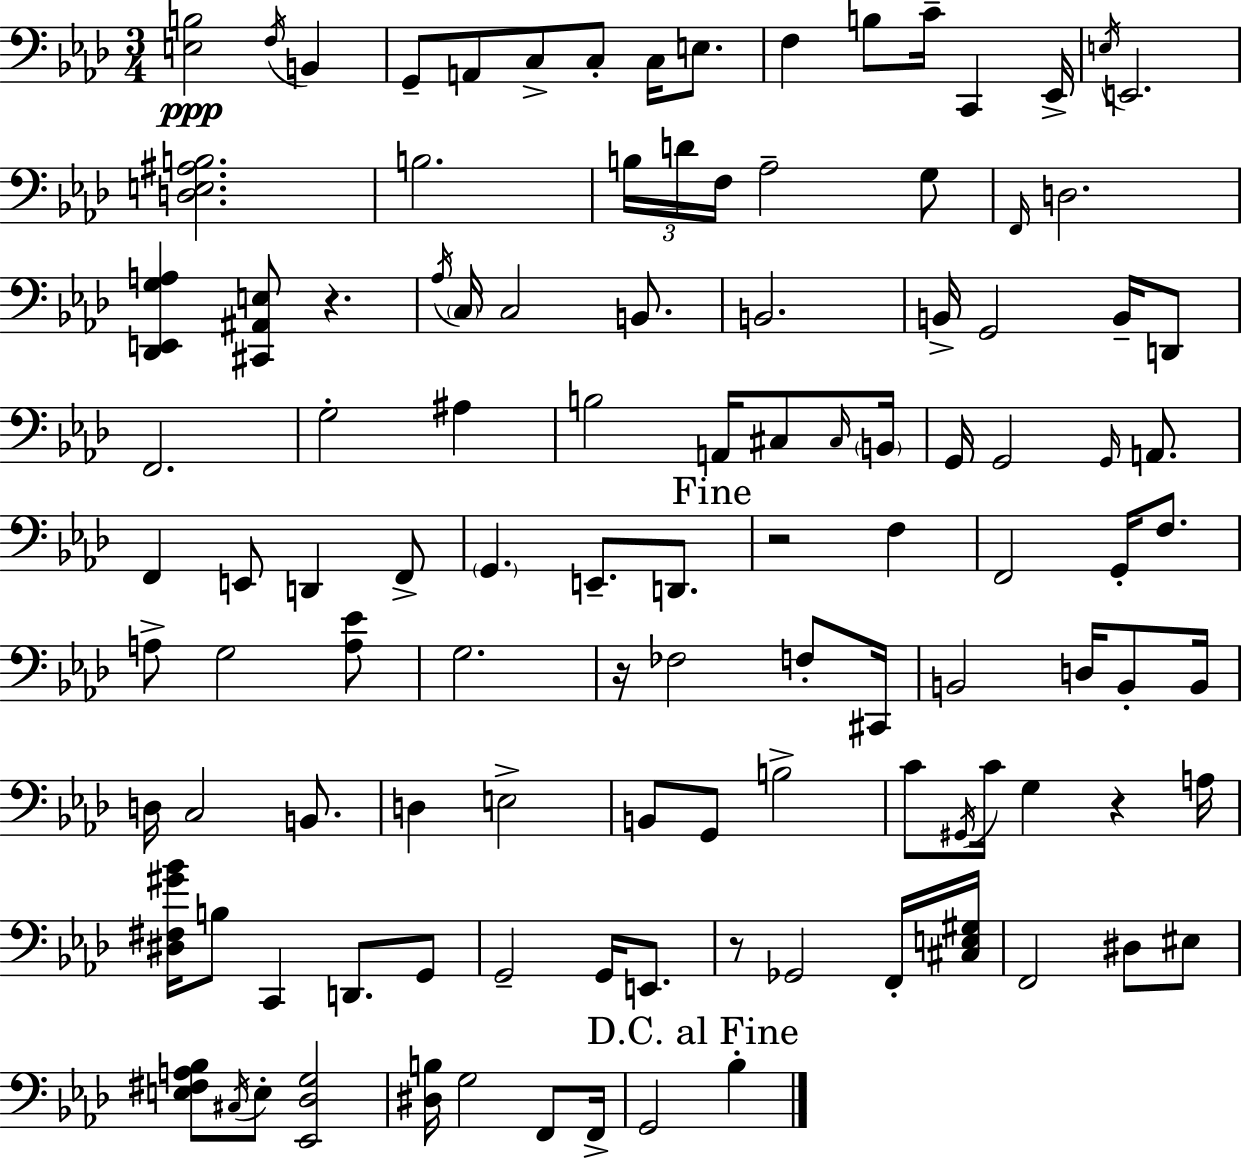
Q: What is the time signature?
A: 3/4